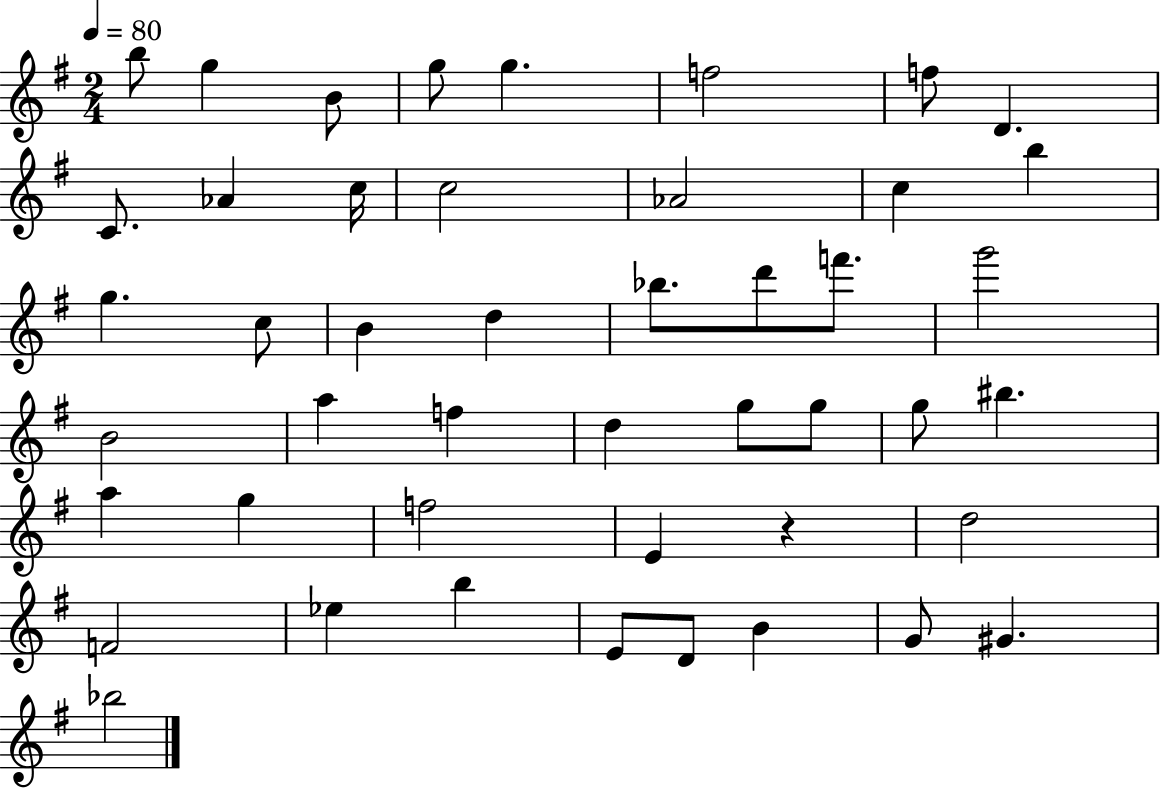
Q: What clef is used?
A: treble